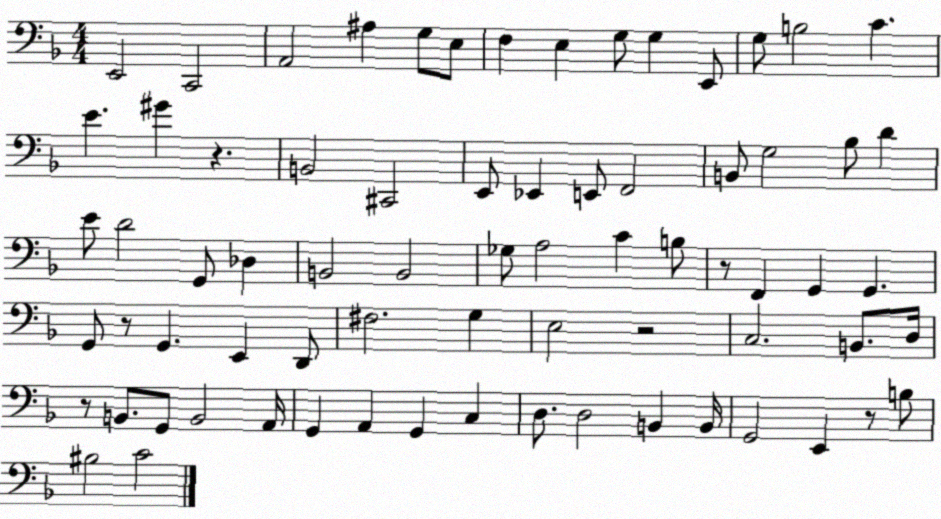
X:1
T:
M:4/4
L:1/8
K:F clef=bass
E,,4 C,,4 | A,,4 ^A,2 G, E, | F,2 E,2 G, G,2 E,, | G, =B,4 C3 |
E3 ^G2 z3 | =B,,4 ^C,,4 | E,, _E,,2 =E,, F,,4 | =B,, G,4 _B, D2 |
E D4 G,, _D,2 | =B,,4 =B,,4 | _G, A,4 C2 =B, | z F,,2 G,,2 G,,3 |
G,, z G,,3 E,,2 D,, | ^F,6 G,2 | E,4 z4 | C,6 =B,,3/2 D,/2 |
z =B,,3/2 G,, =B,,4 A,,/2 | G,,2 A,,2 G,,2 C,2 | D,3/2 D,4 =B,,2 =B,,/2 | G,,4 E,,2 z =B, |
^B,4 C4 |]